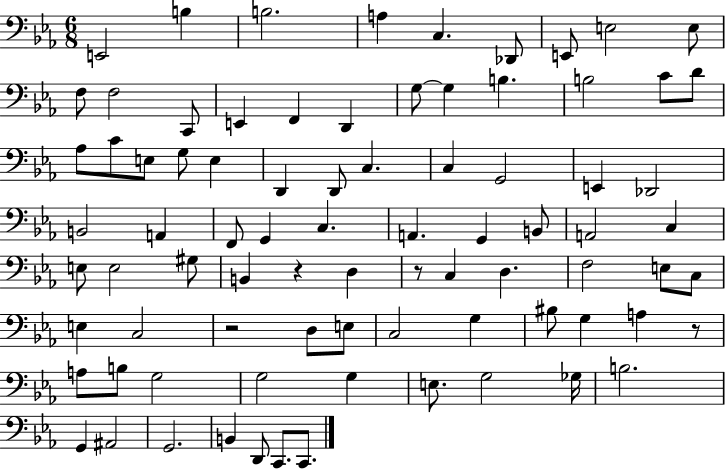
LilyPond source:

{
  \clef bass
  \numericTimeSignature
  \time 6/8
  \key ees \major
  e,2 b4 | b2. | a4 c4. des,8 | e,8 e2 e8 | \break f8 f2 c,8 | e,4 f,4 d,4 | g8~ g4 b4. | b2 c'8 d'8 | \break aes8 c'8 e8 g8 e4 | d,4 d,8 c4. | c4 g,2 | e,4 des,2 | \break b,2 a,4 | f,8 g,4 c4. | a,4. g,4 b,8 | a,2 c4 | \break e8 e2 gis8 | b,4 r4 d4 | r8 c4 d4. | f2 e8 c8 | \break e4 c2 | r2 d8 e8 | c2 g4 | bis8 g4 a4 r8 | \break a8 b8 g2 | g2 g4 | e8. g2 ges16 | b2. | \break g,4 ais,2 | g,2. | b,4 d,8 c,8. c,8. | \bar "|."
}